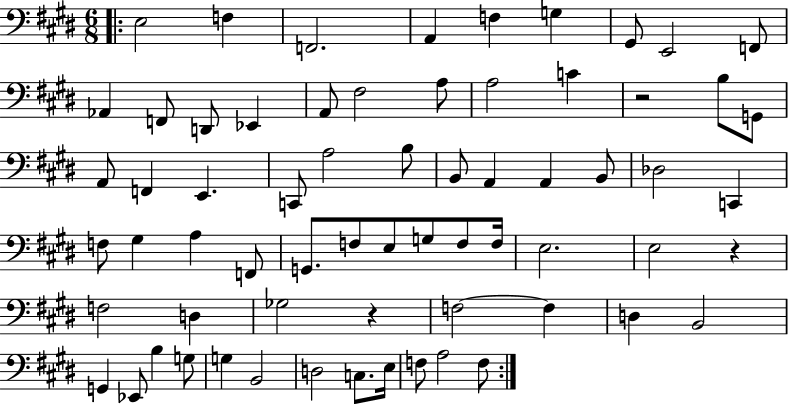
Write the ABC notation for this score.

X:1
T:
M:6/8
L:1/8
K:E clef=bass
|: E,4 =F,2 | =F,,6 | A,,2 =F,2 =G,2 | G,, E,,4 =F,, |
_A,,2 =F,, =D,, _E,,2 | A,, F,4 A, | A,4 =C2 | z4 B, =G,, |
A,, =F,,2 E,,3 | =C,, A,4 B, | B,, A,,2 A,,2 B,, | _D,4 =C,,2 |
=F, G,2 A,2 =F,, | =G,,3/2 =F, E, =G, =F, =F,/2 | E,6 | E,4 z2 |
=F,4 =D,2 | _G,4 z2 | =F,4- =F,2 | =D,2 B,,4 |
=G,,2 _E,, B,2 =G, | =G,2 B,,4 | =D,4 =C,3/2 E,/2 | =F, A,4 =F, :|